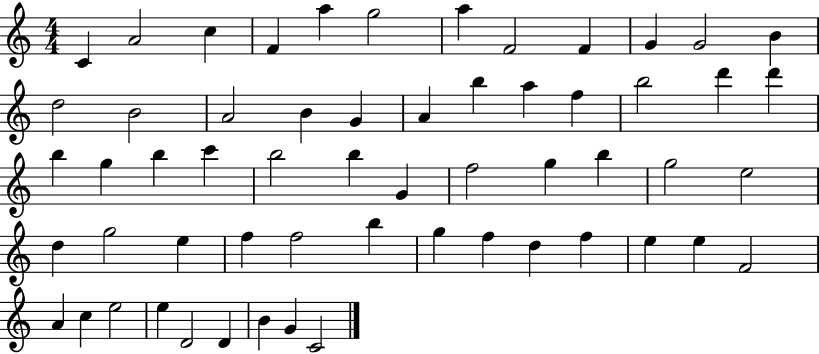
X:1
T:
M:4/4
L:1/8
K:C
C2 A4 c2 | F2 a2 g4 | a2 F4 F2 | G2 G4 B2 |
d4 B4 | A4 B2 G2 | A2 b2 a2 f2 | b4 d'2 d'2 |
b2 g2 b2 c'2 | b4 b2 G2 | f4 g2 b2 | g4 e4 |
d2 g4 e2 | f2 f4 b2 | g2 f2 d2 f2 | e2 e2 F4 |
A2 c2 e4 | e2 D4 D2 | B2 G2 C4 |]